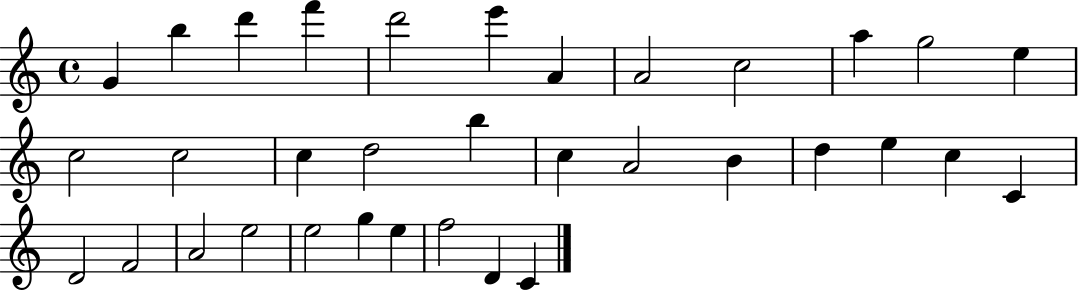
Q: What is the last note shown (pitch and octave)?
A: C4